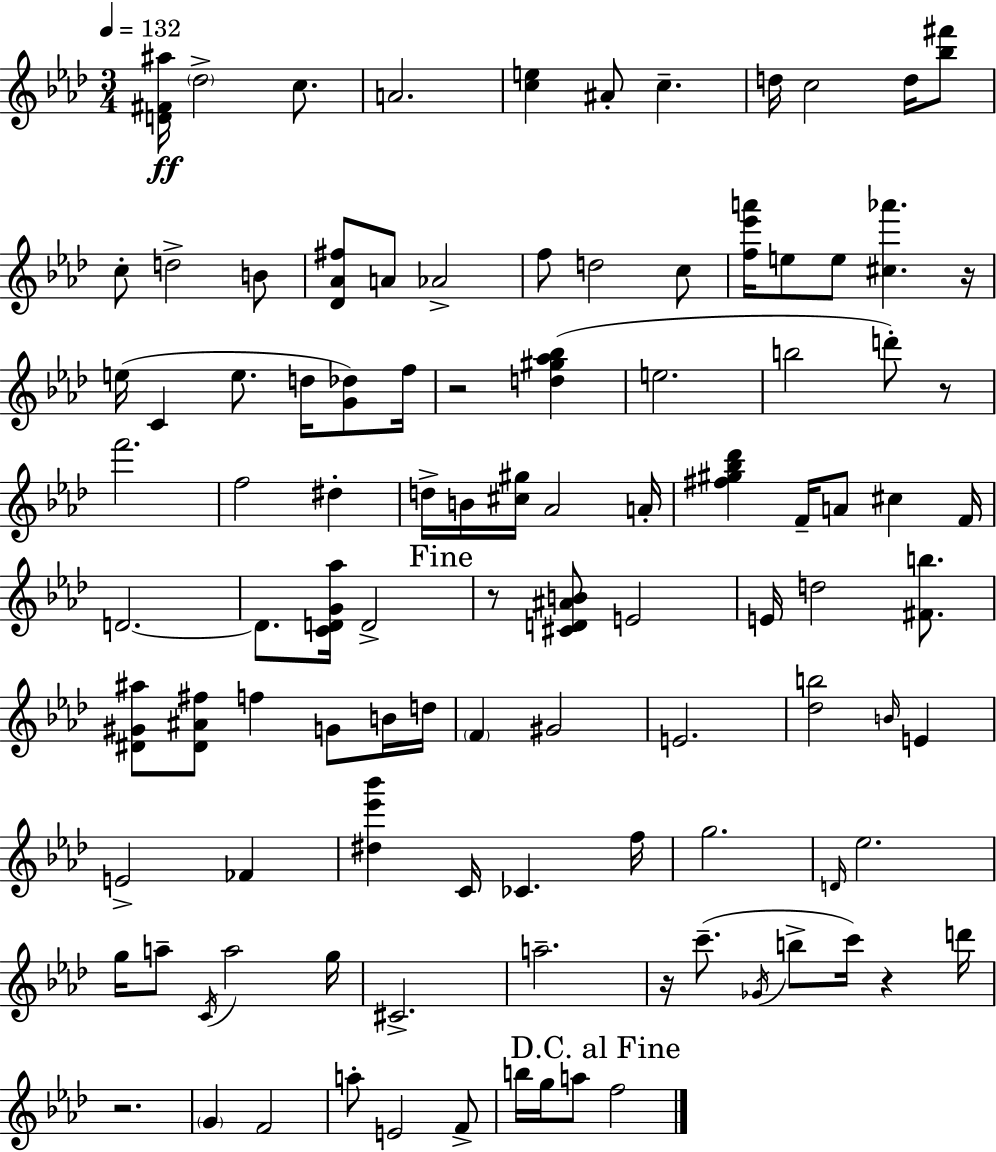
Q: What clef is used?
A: treble